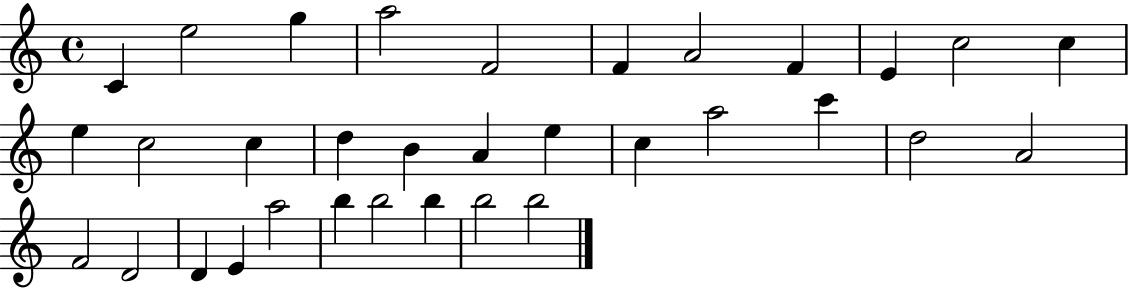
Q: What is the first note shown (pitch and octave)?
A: C4